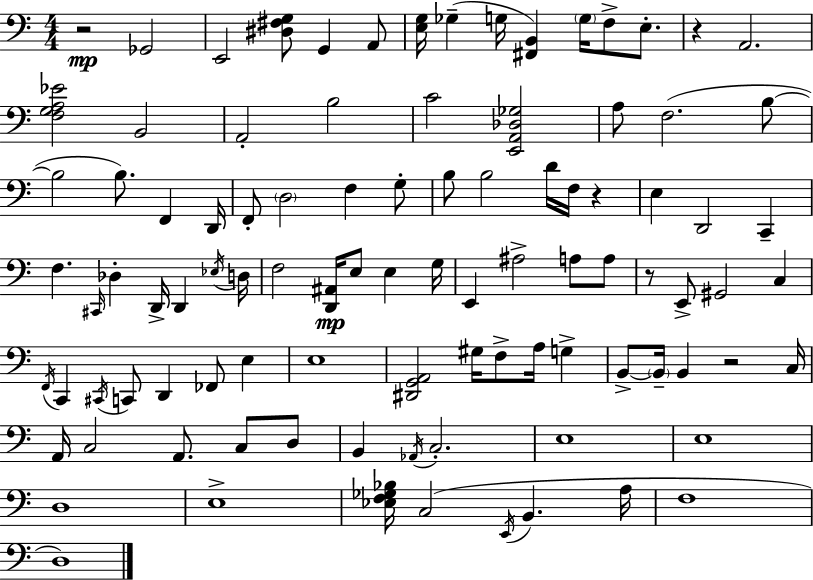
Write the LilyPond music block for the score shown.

{
  \clef bass
  \numericTimeSignature
  \time 4/4
  \key c \major
  r2\mp ges,2 | e,2 <dis fis g>8 g,4 a,8 | <e g>16 ges4--( g16 <fis, b,>4) \parenthesize g16 f8-> e8.-. | r4 a,2. | \break <f g a ees'>2 b,2 | a,2-. b2 | c'2 <e, a, des ges>2 | a8 f2.( b8~ | \break b2 b8.) f,4 d,16 | f,8-. \parenthesize d2 f4 g8-. | b8 b2 d'16 f16 r4 | e4 d,2 c,4-- | \break f4. \grace { cis,16 } des4-. d,16-> d,4 \acciaccatura { ees16 } d16 | f2 <d, ais,>16\mp e8 e4 g16 | e,4 ais2-> a8 a8 | r8 e,8-> gis,2 c4 | \break \acciaccatura { f,16 } c,4 \acciaccatura { cis,16 } c,8 d,4 fes,8 e4 | e1 | <dis, g, a,>2 gis16 f8-> a16 g4-> | b,8->~ \parenthesize b,16-- b,4 r2 c16 | \break a,16 c2 a,8. c8 d8 | b,4 \acciaccatura { aes,16 } c2.-. | e1 | e1 | \break d1 | e1-> | <ees f ges bes>16 c2( \acciaccatura { e,16 } b,4. a16 | f1 | \break d1) | \bar "|."
}